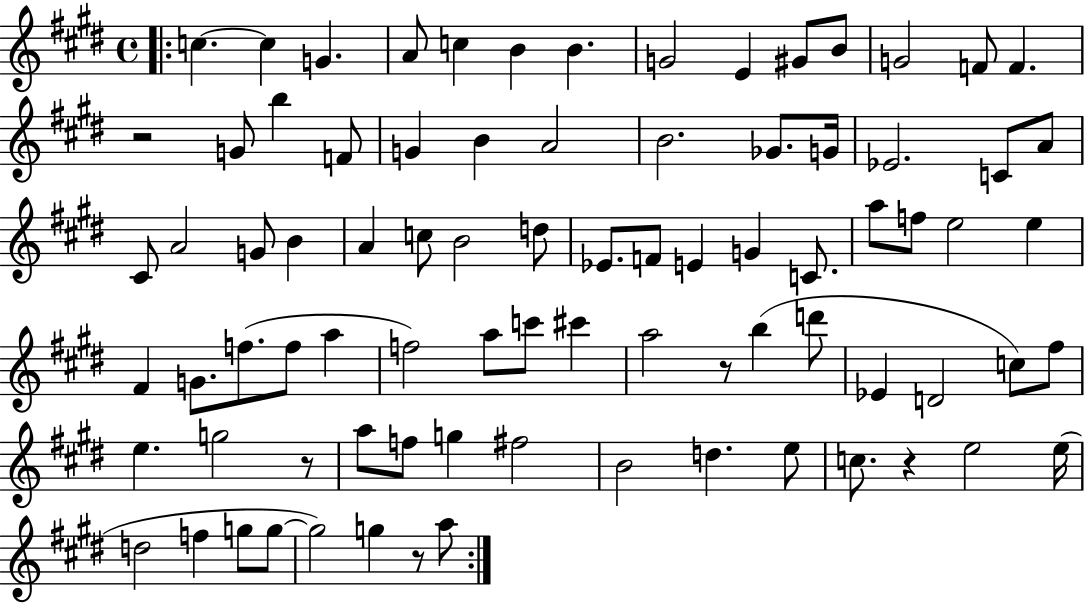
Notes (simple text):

C5/q. C5/q G4/q. A4/e C5/q B4/q B4/q. G4/h E4/q G#4/e B4/e G4/h F4/e F4/q. R/h G4/e B5/q F4/e G4/q B4/q A4/h B4/h. Gb4/e. G4/s Eb4/h. C4/e A4/e C#4/e A4/h G4/e B4/q A4/q C5/e B4/h D5/e Eb4/e. F4/e E4/q G4/q C4/e. A5/e F5/e E5/h E5/q F#4/q G4/e. F5/e. F5/e A5/q F5/h A5/e C6/e C#6/q A5/h R/e B5/q D6/e Eb4/q D4/h C5/e F#5/e E5/q. G5/h R/e A5/e F5/e G5/q F#5/h B4/h D5/q. E5/e C5/e. R/q E5/h E5/s D5/h F5/q G5/e G5/e G5/h G5/q R/e A5/e